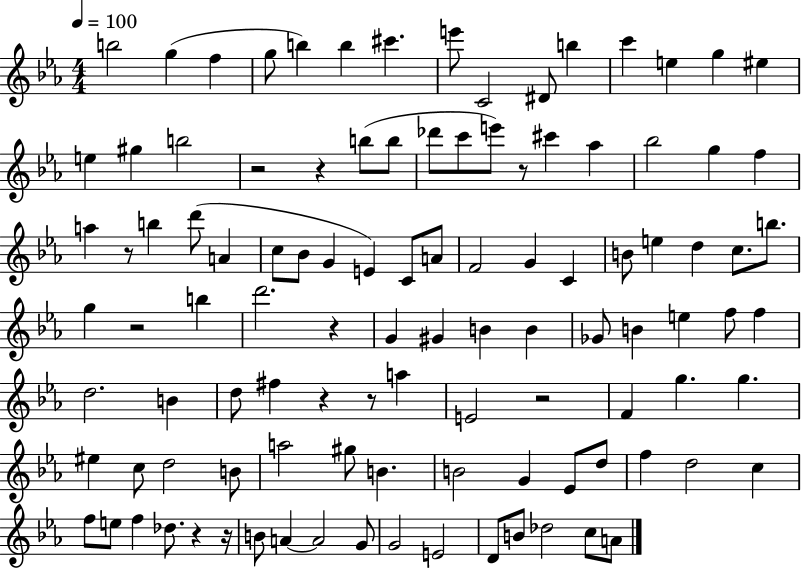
{
  \clef treble
  \numericTimeSignature
  \time 4/4
  \key ees \major
  \tempo 4 = 100
  b''2 g''4( f''4 | g''8 b''4) b''4 cis'''4. | e'''8 c'2 dis'8 b''4 | c'''4 e''4 g''4 eis''4 | \break e''4 gis''4 b''2 | r2 r4 b''8( b''8 | des'''8 c'''8 e'''8) r8 cis'''4 aes''4 | bes''2 g''4 f''4 | \break a''4 r8 b''4 d'''8( a'4 | c''8 bes'8 g'4 e'4) c'8 a'8 | f'2 g'4 c'4 | b'8 e''4 d''4 c''8. b''8. | \break g''4 r2 b''4 | d'''2. r4 | g'4 gis'4 b'4 b'4 | ges'8 b'4 e''4 f''8 f''4 | \break d''2. b'4 | d''8 fis''4 r4 r8 a''4 | e'2 r2 | f'4 g''4. g''4. | \break eis''4 c''8 d''2 b'8 | a''2 gis''8 b'4. | b'2 g'4 ees'8 d''8 | f''4 d''2 c''4 | \break f''8 e''8 f''4 des''8. r4 r16 | b'8 a'4~ a'2 g'8 | g'2 e'2 | d'8 b'8 des''2 c''8 a'8 | \break \bar "|."
}